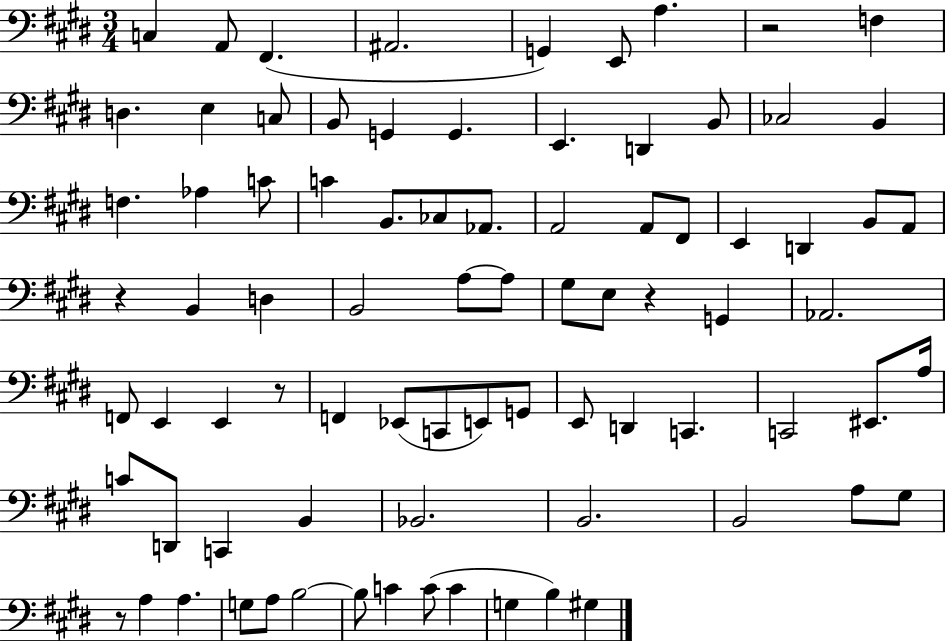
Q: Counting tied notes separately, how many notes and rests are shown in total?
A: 82